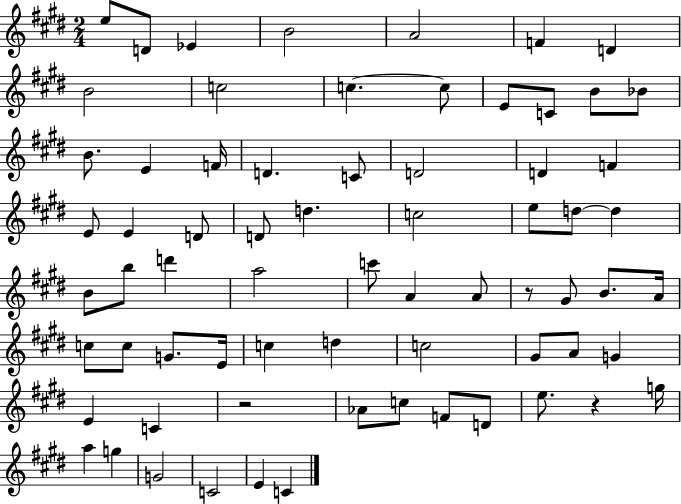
X:1
T:
M:2/4
L:1/8
K:E
e =D _E2 | B4 | A4 | =F2 =D2 |
B4 | =c4 | =c3- =c | E =C B _B |
B3/2 E2 =F/2 | =D3 =C | =D4 | =D2 =F2 |
E E2 =D | =D =d3 | =c4 | e =d- =d2 |
B b =d'2 | a4 | =c' A2 A | z G B3/2 A/2 |
=c =c =G3/2 E/2 | =c2 =d2 | =c4 | G A =G2 |
E2 =C2 | z4 | _A =c =F =D | e3/2 z2 =g/2 |
a2 =g2 | =G4 | =C4 | E2 =C2 |]